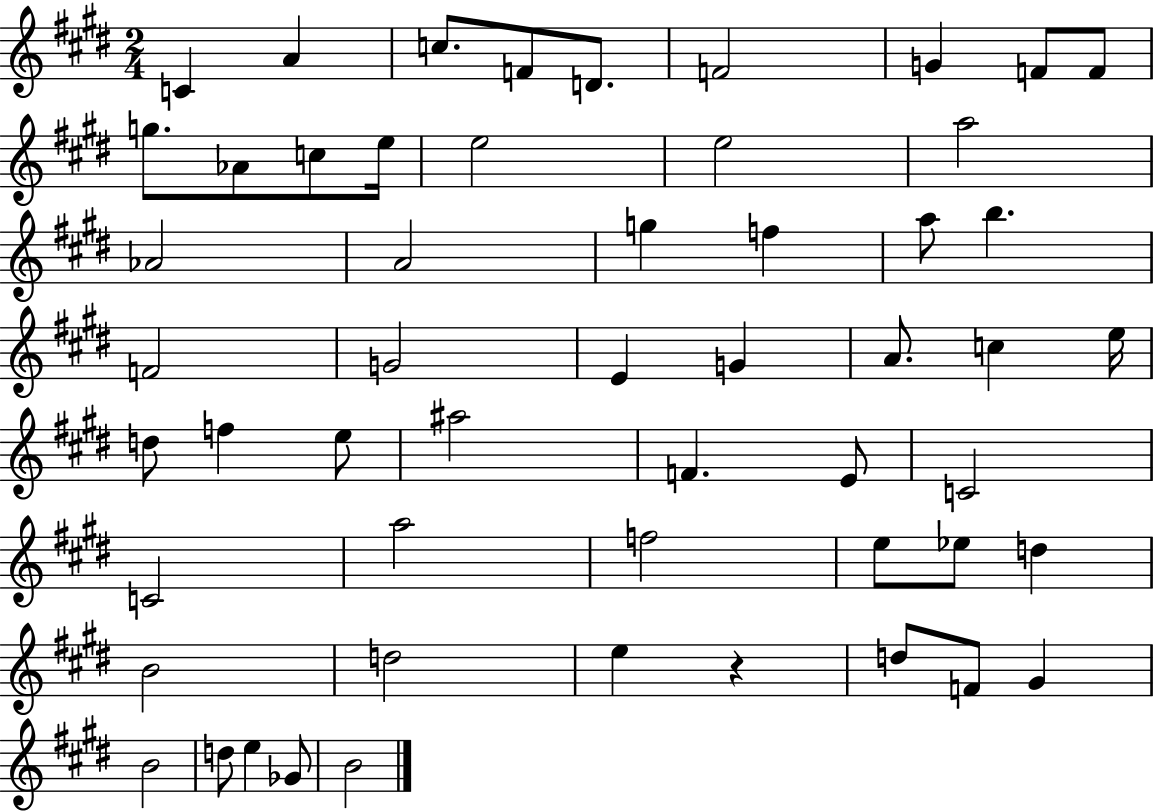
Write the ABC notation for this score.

X:1
T:
M:2/4
L:1/8
K:E
=C2 A2 | =c3/2 =F =D3/2 | =F4 | =G2 =F =F |
=g3/2 _A =c e/2 | e4 | e4 | a4 |
_A4 | A4 | =g2 =f2 | a b3 |
=F4 | =G4 | E2 =G2 | A3/2 =c2 e/2 |
=d =f2 e | ^a4 | =F3 E | =C4 |
=C4 | a4 | =f4 | e _e =d2 |
B4 | =d4 | e2 z2 | =d =F G2 |
B4 | =d e2 _G | B4 |]